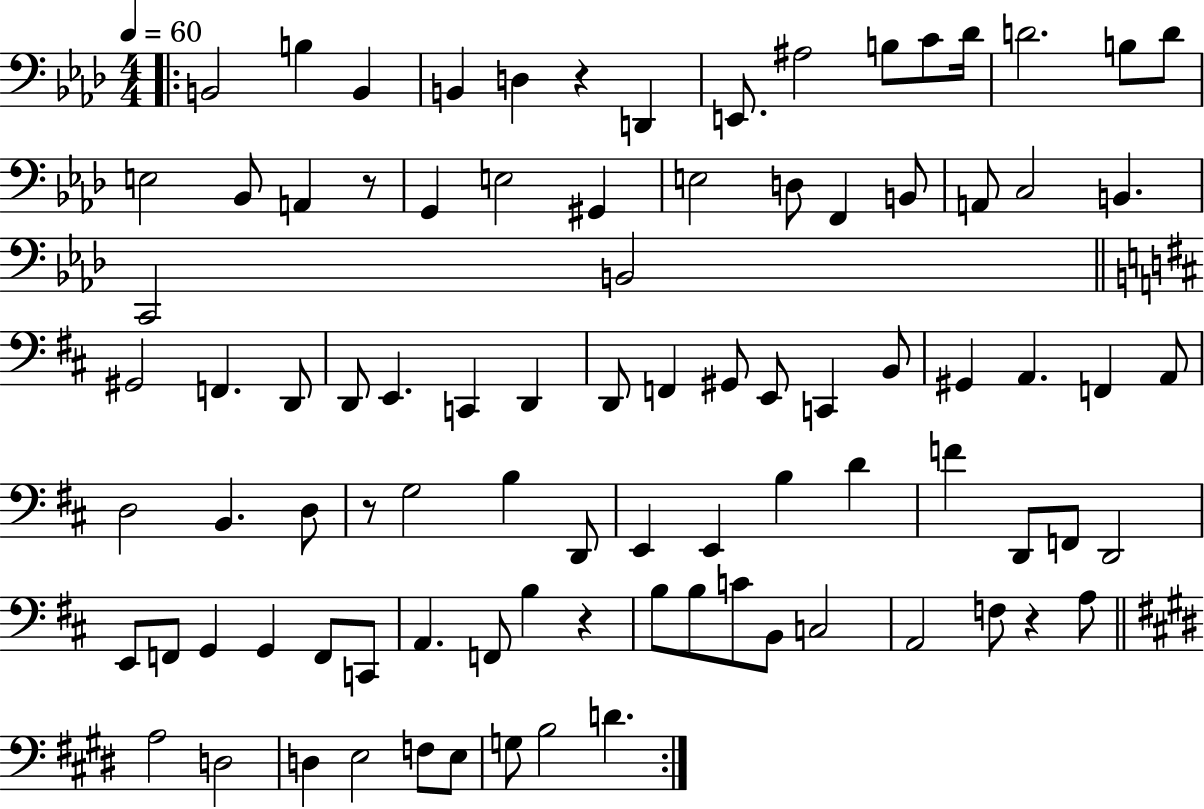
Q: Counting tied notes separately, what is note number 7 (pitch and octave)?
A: E2